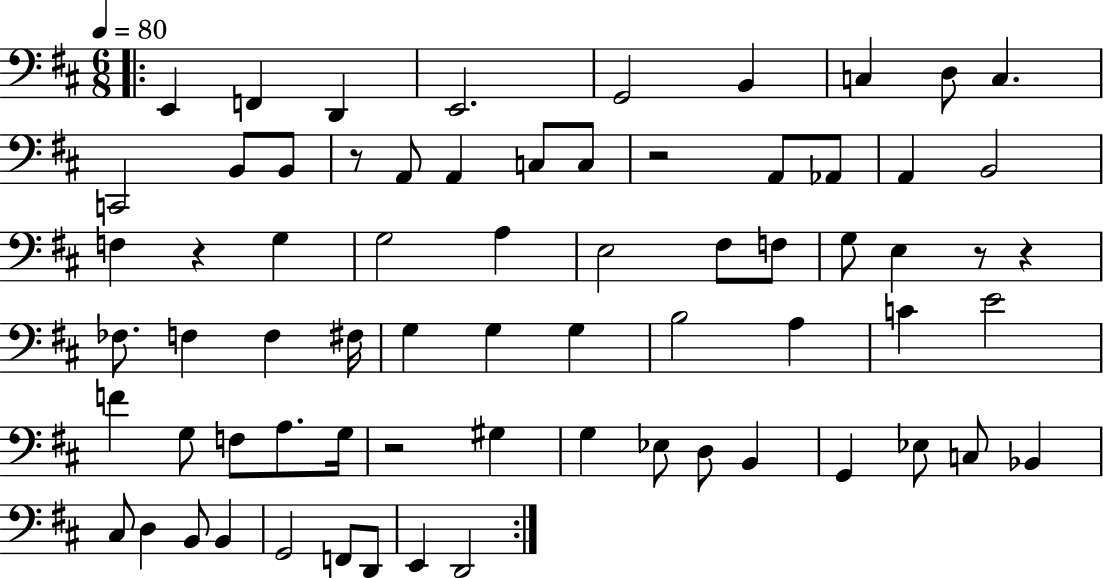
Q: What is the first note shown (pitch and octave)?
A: E2